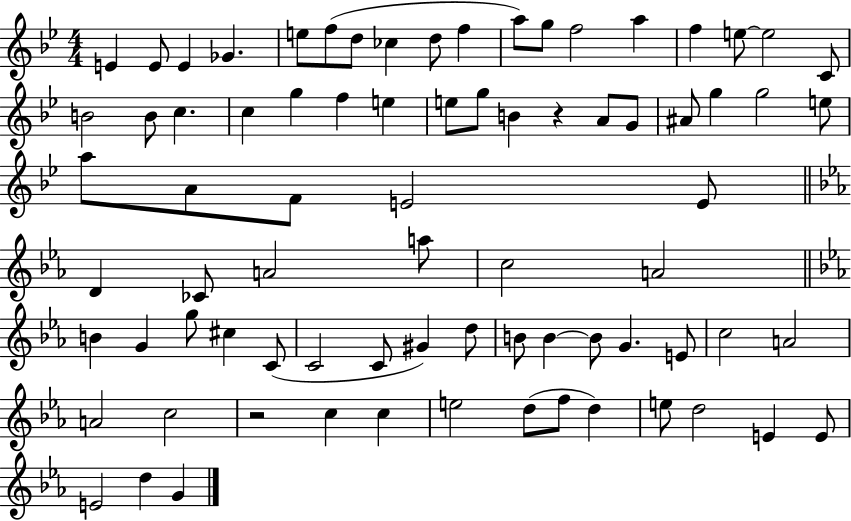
X:1
T:
M:4/4
L:1/8
K:Bb
=E2 =E =E2 _G3 | =e (f d _c2 d f2 | a) g f4 a2 | f2 =e- =e4 C |
=B4 =B c3 | c2 g2 f2 =e2 | =e g =B2 z2 A G | ^A g2 g4 =e |
a A F =E4 =E ||
K:Eb
D2 _C =A4 =a | c4 =A4 ||
K:Cm
=B2 G2 g ^c2 (=C | C4 C ^G2) d | =B =B2- =B G3 =E | c4 =A4 |
=A4 c4 | z4 c2 c2 | =e4 (d f d2) | =e d4 =E2 =E |
=E4 d2 G2 |]